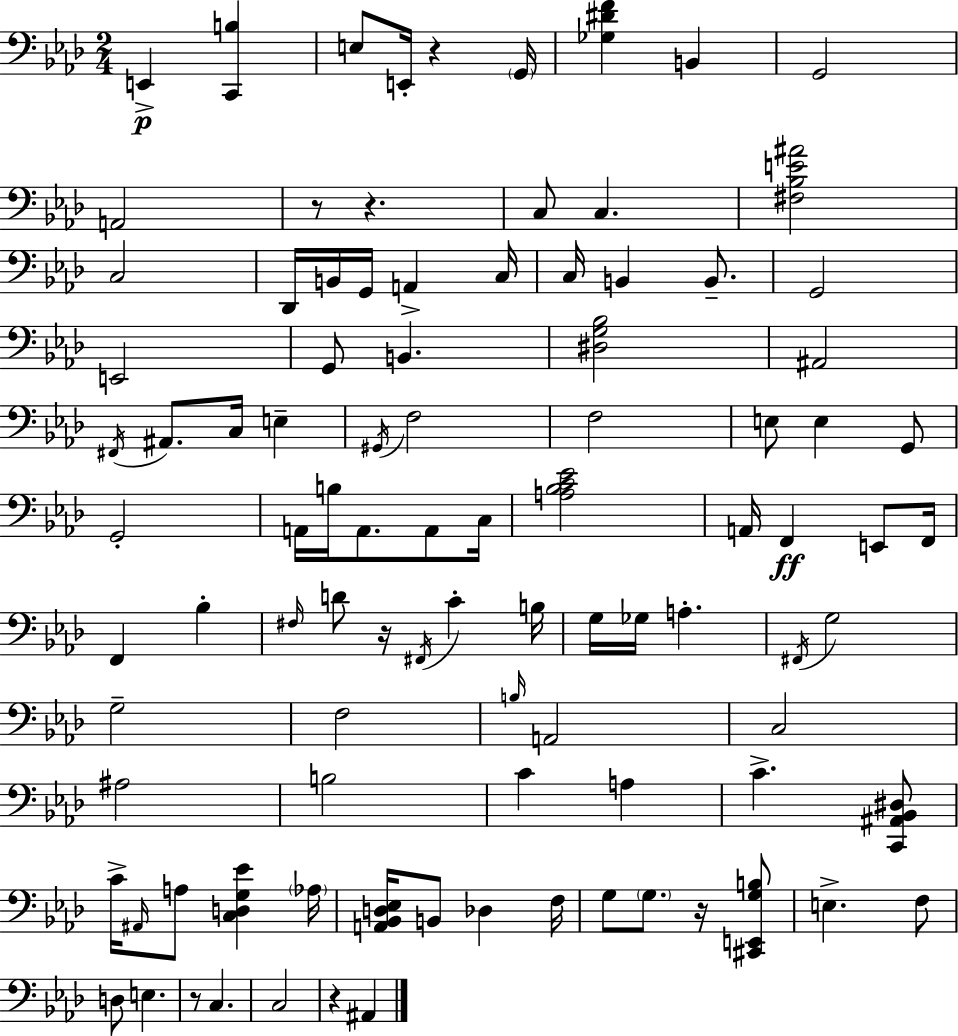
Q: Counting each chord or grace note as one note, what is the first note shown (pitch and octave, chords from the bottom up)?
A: E2